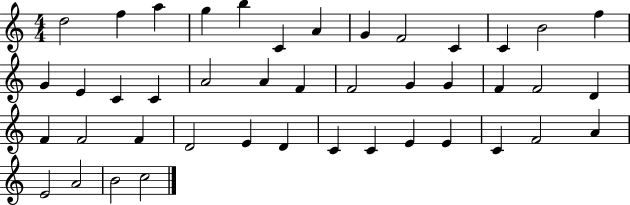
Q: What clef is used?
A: treble